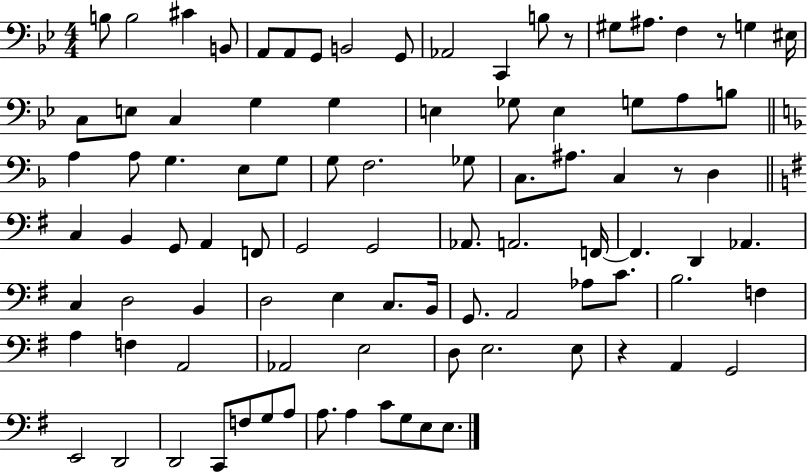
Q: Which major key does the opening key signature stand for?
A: Bb major